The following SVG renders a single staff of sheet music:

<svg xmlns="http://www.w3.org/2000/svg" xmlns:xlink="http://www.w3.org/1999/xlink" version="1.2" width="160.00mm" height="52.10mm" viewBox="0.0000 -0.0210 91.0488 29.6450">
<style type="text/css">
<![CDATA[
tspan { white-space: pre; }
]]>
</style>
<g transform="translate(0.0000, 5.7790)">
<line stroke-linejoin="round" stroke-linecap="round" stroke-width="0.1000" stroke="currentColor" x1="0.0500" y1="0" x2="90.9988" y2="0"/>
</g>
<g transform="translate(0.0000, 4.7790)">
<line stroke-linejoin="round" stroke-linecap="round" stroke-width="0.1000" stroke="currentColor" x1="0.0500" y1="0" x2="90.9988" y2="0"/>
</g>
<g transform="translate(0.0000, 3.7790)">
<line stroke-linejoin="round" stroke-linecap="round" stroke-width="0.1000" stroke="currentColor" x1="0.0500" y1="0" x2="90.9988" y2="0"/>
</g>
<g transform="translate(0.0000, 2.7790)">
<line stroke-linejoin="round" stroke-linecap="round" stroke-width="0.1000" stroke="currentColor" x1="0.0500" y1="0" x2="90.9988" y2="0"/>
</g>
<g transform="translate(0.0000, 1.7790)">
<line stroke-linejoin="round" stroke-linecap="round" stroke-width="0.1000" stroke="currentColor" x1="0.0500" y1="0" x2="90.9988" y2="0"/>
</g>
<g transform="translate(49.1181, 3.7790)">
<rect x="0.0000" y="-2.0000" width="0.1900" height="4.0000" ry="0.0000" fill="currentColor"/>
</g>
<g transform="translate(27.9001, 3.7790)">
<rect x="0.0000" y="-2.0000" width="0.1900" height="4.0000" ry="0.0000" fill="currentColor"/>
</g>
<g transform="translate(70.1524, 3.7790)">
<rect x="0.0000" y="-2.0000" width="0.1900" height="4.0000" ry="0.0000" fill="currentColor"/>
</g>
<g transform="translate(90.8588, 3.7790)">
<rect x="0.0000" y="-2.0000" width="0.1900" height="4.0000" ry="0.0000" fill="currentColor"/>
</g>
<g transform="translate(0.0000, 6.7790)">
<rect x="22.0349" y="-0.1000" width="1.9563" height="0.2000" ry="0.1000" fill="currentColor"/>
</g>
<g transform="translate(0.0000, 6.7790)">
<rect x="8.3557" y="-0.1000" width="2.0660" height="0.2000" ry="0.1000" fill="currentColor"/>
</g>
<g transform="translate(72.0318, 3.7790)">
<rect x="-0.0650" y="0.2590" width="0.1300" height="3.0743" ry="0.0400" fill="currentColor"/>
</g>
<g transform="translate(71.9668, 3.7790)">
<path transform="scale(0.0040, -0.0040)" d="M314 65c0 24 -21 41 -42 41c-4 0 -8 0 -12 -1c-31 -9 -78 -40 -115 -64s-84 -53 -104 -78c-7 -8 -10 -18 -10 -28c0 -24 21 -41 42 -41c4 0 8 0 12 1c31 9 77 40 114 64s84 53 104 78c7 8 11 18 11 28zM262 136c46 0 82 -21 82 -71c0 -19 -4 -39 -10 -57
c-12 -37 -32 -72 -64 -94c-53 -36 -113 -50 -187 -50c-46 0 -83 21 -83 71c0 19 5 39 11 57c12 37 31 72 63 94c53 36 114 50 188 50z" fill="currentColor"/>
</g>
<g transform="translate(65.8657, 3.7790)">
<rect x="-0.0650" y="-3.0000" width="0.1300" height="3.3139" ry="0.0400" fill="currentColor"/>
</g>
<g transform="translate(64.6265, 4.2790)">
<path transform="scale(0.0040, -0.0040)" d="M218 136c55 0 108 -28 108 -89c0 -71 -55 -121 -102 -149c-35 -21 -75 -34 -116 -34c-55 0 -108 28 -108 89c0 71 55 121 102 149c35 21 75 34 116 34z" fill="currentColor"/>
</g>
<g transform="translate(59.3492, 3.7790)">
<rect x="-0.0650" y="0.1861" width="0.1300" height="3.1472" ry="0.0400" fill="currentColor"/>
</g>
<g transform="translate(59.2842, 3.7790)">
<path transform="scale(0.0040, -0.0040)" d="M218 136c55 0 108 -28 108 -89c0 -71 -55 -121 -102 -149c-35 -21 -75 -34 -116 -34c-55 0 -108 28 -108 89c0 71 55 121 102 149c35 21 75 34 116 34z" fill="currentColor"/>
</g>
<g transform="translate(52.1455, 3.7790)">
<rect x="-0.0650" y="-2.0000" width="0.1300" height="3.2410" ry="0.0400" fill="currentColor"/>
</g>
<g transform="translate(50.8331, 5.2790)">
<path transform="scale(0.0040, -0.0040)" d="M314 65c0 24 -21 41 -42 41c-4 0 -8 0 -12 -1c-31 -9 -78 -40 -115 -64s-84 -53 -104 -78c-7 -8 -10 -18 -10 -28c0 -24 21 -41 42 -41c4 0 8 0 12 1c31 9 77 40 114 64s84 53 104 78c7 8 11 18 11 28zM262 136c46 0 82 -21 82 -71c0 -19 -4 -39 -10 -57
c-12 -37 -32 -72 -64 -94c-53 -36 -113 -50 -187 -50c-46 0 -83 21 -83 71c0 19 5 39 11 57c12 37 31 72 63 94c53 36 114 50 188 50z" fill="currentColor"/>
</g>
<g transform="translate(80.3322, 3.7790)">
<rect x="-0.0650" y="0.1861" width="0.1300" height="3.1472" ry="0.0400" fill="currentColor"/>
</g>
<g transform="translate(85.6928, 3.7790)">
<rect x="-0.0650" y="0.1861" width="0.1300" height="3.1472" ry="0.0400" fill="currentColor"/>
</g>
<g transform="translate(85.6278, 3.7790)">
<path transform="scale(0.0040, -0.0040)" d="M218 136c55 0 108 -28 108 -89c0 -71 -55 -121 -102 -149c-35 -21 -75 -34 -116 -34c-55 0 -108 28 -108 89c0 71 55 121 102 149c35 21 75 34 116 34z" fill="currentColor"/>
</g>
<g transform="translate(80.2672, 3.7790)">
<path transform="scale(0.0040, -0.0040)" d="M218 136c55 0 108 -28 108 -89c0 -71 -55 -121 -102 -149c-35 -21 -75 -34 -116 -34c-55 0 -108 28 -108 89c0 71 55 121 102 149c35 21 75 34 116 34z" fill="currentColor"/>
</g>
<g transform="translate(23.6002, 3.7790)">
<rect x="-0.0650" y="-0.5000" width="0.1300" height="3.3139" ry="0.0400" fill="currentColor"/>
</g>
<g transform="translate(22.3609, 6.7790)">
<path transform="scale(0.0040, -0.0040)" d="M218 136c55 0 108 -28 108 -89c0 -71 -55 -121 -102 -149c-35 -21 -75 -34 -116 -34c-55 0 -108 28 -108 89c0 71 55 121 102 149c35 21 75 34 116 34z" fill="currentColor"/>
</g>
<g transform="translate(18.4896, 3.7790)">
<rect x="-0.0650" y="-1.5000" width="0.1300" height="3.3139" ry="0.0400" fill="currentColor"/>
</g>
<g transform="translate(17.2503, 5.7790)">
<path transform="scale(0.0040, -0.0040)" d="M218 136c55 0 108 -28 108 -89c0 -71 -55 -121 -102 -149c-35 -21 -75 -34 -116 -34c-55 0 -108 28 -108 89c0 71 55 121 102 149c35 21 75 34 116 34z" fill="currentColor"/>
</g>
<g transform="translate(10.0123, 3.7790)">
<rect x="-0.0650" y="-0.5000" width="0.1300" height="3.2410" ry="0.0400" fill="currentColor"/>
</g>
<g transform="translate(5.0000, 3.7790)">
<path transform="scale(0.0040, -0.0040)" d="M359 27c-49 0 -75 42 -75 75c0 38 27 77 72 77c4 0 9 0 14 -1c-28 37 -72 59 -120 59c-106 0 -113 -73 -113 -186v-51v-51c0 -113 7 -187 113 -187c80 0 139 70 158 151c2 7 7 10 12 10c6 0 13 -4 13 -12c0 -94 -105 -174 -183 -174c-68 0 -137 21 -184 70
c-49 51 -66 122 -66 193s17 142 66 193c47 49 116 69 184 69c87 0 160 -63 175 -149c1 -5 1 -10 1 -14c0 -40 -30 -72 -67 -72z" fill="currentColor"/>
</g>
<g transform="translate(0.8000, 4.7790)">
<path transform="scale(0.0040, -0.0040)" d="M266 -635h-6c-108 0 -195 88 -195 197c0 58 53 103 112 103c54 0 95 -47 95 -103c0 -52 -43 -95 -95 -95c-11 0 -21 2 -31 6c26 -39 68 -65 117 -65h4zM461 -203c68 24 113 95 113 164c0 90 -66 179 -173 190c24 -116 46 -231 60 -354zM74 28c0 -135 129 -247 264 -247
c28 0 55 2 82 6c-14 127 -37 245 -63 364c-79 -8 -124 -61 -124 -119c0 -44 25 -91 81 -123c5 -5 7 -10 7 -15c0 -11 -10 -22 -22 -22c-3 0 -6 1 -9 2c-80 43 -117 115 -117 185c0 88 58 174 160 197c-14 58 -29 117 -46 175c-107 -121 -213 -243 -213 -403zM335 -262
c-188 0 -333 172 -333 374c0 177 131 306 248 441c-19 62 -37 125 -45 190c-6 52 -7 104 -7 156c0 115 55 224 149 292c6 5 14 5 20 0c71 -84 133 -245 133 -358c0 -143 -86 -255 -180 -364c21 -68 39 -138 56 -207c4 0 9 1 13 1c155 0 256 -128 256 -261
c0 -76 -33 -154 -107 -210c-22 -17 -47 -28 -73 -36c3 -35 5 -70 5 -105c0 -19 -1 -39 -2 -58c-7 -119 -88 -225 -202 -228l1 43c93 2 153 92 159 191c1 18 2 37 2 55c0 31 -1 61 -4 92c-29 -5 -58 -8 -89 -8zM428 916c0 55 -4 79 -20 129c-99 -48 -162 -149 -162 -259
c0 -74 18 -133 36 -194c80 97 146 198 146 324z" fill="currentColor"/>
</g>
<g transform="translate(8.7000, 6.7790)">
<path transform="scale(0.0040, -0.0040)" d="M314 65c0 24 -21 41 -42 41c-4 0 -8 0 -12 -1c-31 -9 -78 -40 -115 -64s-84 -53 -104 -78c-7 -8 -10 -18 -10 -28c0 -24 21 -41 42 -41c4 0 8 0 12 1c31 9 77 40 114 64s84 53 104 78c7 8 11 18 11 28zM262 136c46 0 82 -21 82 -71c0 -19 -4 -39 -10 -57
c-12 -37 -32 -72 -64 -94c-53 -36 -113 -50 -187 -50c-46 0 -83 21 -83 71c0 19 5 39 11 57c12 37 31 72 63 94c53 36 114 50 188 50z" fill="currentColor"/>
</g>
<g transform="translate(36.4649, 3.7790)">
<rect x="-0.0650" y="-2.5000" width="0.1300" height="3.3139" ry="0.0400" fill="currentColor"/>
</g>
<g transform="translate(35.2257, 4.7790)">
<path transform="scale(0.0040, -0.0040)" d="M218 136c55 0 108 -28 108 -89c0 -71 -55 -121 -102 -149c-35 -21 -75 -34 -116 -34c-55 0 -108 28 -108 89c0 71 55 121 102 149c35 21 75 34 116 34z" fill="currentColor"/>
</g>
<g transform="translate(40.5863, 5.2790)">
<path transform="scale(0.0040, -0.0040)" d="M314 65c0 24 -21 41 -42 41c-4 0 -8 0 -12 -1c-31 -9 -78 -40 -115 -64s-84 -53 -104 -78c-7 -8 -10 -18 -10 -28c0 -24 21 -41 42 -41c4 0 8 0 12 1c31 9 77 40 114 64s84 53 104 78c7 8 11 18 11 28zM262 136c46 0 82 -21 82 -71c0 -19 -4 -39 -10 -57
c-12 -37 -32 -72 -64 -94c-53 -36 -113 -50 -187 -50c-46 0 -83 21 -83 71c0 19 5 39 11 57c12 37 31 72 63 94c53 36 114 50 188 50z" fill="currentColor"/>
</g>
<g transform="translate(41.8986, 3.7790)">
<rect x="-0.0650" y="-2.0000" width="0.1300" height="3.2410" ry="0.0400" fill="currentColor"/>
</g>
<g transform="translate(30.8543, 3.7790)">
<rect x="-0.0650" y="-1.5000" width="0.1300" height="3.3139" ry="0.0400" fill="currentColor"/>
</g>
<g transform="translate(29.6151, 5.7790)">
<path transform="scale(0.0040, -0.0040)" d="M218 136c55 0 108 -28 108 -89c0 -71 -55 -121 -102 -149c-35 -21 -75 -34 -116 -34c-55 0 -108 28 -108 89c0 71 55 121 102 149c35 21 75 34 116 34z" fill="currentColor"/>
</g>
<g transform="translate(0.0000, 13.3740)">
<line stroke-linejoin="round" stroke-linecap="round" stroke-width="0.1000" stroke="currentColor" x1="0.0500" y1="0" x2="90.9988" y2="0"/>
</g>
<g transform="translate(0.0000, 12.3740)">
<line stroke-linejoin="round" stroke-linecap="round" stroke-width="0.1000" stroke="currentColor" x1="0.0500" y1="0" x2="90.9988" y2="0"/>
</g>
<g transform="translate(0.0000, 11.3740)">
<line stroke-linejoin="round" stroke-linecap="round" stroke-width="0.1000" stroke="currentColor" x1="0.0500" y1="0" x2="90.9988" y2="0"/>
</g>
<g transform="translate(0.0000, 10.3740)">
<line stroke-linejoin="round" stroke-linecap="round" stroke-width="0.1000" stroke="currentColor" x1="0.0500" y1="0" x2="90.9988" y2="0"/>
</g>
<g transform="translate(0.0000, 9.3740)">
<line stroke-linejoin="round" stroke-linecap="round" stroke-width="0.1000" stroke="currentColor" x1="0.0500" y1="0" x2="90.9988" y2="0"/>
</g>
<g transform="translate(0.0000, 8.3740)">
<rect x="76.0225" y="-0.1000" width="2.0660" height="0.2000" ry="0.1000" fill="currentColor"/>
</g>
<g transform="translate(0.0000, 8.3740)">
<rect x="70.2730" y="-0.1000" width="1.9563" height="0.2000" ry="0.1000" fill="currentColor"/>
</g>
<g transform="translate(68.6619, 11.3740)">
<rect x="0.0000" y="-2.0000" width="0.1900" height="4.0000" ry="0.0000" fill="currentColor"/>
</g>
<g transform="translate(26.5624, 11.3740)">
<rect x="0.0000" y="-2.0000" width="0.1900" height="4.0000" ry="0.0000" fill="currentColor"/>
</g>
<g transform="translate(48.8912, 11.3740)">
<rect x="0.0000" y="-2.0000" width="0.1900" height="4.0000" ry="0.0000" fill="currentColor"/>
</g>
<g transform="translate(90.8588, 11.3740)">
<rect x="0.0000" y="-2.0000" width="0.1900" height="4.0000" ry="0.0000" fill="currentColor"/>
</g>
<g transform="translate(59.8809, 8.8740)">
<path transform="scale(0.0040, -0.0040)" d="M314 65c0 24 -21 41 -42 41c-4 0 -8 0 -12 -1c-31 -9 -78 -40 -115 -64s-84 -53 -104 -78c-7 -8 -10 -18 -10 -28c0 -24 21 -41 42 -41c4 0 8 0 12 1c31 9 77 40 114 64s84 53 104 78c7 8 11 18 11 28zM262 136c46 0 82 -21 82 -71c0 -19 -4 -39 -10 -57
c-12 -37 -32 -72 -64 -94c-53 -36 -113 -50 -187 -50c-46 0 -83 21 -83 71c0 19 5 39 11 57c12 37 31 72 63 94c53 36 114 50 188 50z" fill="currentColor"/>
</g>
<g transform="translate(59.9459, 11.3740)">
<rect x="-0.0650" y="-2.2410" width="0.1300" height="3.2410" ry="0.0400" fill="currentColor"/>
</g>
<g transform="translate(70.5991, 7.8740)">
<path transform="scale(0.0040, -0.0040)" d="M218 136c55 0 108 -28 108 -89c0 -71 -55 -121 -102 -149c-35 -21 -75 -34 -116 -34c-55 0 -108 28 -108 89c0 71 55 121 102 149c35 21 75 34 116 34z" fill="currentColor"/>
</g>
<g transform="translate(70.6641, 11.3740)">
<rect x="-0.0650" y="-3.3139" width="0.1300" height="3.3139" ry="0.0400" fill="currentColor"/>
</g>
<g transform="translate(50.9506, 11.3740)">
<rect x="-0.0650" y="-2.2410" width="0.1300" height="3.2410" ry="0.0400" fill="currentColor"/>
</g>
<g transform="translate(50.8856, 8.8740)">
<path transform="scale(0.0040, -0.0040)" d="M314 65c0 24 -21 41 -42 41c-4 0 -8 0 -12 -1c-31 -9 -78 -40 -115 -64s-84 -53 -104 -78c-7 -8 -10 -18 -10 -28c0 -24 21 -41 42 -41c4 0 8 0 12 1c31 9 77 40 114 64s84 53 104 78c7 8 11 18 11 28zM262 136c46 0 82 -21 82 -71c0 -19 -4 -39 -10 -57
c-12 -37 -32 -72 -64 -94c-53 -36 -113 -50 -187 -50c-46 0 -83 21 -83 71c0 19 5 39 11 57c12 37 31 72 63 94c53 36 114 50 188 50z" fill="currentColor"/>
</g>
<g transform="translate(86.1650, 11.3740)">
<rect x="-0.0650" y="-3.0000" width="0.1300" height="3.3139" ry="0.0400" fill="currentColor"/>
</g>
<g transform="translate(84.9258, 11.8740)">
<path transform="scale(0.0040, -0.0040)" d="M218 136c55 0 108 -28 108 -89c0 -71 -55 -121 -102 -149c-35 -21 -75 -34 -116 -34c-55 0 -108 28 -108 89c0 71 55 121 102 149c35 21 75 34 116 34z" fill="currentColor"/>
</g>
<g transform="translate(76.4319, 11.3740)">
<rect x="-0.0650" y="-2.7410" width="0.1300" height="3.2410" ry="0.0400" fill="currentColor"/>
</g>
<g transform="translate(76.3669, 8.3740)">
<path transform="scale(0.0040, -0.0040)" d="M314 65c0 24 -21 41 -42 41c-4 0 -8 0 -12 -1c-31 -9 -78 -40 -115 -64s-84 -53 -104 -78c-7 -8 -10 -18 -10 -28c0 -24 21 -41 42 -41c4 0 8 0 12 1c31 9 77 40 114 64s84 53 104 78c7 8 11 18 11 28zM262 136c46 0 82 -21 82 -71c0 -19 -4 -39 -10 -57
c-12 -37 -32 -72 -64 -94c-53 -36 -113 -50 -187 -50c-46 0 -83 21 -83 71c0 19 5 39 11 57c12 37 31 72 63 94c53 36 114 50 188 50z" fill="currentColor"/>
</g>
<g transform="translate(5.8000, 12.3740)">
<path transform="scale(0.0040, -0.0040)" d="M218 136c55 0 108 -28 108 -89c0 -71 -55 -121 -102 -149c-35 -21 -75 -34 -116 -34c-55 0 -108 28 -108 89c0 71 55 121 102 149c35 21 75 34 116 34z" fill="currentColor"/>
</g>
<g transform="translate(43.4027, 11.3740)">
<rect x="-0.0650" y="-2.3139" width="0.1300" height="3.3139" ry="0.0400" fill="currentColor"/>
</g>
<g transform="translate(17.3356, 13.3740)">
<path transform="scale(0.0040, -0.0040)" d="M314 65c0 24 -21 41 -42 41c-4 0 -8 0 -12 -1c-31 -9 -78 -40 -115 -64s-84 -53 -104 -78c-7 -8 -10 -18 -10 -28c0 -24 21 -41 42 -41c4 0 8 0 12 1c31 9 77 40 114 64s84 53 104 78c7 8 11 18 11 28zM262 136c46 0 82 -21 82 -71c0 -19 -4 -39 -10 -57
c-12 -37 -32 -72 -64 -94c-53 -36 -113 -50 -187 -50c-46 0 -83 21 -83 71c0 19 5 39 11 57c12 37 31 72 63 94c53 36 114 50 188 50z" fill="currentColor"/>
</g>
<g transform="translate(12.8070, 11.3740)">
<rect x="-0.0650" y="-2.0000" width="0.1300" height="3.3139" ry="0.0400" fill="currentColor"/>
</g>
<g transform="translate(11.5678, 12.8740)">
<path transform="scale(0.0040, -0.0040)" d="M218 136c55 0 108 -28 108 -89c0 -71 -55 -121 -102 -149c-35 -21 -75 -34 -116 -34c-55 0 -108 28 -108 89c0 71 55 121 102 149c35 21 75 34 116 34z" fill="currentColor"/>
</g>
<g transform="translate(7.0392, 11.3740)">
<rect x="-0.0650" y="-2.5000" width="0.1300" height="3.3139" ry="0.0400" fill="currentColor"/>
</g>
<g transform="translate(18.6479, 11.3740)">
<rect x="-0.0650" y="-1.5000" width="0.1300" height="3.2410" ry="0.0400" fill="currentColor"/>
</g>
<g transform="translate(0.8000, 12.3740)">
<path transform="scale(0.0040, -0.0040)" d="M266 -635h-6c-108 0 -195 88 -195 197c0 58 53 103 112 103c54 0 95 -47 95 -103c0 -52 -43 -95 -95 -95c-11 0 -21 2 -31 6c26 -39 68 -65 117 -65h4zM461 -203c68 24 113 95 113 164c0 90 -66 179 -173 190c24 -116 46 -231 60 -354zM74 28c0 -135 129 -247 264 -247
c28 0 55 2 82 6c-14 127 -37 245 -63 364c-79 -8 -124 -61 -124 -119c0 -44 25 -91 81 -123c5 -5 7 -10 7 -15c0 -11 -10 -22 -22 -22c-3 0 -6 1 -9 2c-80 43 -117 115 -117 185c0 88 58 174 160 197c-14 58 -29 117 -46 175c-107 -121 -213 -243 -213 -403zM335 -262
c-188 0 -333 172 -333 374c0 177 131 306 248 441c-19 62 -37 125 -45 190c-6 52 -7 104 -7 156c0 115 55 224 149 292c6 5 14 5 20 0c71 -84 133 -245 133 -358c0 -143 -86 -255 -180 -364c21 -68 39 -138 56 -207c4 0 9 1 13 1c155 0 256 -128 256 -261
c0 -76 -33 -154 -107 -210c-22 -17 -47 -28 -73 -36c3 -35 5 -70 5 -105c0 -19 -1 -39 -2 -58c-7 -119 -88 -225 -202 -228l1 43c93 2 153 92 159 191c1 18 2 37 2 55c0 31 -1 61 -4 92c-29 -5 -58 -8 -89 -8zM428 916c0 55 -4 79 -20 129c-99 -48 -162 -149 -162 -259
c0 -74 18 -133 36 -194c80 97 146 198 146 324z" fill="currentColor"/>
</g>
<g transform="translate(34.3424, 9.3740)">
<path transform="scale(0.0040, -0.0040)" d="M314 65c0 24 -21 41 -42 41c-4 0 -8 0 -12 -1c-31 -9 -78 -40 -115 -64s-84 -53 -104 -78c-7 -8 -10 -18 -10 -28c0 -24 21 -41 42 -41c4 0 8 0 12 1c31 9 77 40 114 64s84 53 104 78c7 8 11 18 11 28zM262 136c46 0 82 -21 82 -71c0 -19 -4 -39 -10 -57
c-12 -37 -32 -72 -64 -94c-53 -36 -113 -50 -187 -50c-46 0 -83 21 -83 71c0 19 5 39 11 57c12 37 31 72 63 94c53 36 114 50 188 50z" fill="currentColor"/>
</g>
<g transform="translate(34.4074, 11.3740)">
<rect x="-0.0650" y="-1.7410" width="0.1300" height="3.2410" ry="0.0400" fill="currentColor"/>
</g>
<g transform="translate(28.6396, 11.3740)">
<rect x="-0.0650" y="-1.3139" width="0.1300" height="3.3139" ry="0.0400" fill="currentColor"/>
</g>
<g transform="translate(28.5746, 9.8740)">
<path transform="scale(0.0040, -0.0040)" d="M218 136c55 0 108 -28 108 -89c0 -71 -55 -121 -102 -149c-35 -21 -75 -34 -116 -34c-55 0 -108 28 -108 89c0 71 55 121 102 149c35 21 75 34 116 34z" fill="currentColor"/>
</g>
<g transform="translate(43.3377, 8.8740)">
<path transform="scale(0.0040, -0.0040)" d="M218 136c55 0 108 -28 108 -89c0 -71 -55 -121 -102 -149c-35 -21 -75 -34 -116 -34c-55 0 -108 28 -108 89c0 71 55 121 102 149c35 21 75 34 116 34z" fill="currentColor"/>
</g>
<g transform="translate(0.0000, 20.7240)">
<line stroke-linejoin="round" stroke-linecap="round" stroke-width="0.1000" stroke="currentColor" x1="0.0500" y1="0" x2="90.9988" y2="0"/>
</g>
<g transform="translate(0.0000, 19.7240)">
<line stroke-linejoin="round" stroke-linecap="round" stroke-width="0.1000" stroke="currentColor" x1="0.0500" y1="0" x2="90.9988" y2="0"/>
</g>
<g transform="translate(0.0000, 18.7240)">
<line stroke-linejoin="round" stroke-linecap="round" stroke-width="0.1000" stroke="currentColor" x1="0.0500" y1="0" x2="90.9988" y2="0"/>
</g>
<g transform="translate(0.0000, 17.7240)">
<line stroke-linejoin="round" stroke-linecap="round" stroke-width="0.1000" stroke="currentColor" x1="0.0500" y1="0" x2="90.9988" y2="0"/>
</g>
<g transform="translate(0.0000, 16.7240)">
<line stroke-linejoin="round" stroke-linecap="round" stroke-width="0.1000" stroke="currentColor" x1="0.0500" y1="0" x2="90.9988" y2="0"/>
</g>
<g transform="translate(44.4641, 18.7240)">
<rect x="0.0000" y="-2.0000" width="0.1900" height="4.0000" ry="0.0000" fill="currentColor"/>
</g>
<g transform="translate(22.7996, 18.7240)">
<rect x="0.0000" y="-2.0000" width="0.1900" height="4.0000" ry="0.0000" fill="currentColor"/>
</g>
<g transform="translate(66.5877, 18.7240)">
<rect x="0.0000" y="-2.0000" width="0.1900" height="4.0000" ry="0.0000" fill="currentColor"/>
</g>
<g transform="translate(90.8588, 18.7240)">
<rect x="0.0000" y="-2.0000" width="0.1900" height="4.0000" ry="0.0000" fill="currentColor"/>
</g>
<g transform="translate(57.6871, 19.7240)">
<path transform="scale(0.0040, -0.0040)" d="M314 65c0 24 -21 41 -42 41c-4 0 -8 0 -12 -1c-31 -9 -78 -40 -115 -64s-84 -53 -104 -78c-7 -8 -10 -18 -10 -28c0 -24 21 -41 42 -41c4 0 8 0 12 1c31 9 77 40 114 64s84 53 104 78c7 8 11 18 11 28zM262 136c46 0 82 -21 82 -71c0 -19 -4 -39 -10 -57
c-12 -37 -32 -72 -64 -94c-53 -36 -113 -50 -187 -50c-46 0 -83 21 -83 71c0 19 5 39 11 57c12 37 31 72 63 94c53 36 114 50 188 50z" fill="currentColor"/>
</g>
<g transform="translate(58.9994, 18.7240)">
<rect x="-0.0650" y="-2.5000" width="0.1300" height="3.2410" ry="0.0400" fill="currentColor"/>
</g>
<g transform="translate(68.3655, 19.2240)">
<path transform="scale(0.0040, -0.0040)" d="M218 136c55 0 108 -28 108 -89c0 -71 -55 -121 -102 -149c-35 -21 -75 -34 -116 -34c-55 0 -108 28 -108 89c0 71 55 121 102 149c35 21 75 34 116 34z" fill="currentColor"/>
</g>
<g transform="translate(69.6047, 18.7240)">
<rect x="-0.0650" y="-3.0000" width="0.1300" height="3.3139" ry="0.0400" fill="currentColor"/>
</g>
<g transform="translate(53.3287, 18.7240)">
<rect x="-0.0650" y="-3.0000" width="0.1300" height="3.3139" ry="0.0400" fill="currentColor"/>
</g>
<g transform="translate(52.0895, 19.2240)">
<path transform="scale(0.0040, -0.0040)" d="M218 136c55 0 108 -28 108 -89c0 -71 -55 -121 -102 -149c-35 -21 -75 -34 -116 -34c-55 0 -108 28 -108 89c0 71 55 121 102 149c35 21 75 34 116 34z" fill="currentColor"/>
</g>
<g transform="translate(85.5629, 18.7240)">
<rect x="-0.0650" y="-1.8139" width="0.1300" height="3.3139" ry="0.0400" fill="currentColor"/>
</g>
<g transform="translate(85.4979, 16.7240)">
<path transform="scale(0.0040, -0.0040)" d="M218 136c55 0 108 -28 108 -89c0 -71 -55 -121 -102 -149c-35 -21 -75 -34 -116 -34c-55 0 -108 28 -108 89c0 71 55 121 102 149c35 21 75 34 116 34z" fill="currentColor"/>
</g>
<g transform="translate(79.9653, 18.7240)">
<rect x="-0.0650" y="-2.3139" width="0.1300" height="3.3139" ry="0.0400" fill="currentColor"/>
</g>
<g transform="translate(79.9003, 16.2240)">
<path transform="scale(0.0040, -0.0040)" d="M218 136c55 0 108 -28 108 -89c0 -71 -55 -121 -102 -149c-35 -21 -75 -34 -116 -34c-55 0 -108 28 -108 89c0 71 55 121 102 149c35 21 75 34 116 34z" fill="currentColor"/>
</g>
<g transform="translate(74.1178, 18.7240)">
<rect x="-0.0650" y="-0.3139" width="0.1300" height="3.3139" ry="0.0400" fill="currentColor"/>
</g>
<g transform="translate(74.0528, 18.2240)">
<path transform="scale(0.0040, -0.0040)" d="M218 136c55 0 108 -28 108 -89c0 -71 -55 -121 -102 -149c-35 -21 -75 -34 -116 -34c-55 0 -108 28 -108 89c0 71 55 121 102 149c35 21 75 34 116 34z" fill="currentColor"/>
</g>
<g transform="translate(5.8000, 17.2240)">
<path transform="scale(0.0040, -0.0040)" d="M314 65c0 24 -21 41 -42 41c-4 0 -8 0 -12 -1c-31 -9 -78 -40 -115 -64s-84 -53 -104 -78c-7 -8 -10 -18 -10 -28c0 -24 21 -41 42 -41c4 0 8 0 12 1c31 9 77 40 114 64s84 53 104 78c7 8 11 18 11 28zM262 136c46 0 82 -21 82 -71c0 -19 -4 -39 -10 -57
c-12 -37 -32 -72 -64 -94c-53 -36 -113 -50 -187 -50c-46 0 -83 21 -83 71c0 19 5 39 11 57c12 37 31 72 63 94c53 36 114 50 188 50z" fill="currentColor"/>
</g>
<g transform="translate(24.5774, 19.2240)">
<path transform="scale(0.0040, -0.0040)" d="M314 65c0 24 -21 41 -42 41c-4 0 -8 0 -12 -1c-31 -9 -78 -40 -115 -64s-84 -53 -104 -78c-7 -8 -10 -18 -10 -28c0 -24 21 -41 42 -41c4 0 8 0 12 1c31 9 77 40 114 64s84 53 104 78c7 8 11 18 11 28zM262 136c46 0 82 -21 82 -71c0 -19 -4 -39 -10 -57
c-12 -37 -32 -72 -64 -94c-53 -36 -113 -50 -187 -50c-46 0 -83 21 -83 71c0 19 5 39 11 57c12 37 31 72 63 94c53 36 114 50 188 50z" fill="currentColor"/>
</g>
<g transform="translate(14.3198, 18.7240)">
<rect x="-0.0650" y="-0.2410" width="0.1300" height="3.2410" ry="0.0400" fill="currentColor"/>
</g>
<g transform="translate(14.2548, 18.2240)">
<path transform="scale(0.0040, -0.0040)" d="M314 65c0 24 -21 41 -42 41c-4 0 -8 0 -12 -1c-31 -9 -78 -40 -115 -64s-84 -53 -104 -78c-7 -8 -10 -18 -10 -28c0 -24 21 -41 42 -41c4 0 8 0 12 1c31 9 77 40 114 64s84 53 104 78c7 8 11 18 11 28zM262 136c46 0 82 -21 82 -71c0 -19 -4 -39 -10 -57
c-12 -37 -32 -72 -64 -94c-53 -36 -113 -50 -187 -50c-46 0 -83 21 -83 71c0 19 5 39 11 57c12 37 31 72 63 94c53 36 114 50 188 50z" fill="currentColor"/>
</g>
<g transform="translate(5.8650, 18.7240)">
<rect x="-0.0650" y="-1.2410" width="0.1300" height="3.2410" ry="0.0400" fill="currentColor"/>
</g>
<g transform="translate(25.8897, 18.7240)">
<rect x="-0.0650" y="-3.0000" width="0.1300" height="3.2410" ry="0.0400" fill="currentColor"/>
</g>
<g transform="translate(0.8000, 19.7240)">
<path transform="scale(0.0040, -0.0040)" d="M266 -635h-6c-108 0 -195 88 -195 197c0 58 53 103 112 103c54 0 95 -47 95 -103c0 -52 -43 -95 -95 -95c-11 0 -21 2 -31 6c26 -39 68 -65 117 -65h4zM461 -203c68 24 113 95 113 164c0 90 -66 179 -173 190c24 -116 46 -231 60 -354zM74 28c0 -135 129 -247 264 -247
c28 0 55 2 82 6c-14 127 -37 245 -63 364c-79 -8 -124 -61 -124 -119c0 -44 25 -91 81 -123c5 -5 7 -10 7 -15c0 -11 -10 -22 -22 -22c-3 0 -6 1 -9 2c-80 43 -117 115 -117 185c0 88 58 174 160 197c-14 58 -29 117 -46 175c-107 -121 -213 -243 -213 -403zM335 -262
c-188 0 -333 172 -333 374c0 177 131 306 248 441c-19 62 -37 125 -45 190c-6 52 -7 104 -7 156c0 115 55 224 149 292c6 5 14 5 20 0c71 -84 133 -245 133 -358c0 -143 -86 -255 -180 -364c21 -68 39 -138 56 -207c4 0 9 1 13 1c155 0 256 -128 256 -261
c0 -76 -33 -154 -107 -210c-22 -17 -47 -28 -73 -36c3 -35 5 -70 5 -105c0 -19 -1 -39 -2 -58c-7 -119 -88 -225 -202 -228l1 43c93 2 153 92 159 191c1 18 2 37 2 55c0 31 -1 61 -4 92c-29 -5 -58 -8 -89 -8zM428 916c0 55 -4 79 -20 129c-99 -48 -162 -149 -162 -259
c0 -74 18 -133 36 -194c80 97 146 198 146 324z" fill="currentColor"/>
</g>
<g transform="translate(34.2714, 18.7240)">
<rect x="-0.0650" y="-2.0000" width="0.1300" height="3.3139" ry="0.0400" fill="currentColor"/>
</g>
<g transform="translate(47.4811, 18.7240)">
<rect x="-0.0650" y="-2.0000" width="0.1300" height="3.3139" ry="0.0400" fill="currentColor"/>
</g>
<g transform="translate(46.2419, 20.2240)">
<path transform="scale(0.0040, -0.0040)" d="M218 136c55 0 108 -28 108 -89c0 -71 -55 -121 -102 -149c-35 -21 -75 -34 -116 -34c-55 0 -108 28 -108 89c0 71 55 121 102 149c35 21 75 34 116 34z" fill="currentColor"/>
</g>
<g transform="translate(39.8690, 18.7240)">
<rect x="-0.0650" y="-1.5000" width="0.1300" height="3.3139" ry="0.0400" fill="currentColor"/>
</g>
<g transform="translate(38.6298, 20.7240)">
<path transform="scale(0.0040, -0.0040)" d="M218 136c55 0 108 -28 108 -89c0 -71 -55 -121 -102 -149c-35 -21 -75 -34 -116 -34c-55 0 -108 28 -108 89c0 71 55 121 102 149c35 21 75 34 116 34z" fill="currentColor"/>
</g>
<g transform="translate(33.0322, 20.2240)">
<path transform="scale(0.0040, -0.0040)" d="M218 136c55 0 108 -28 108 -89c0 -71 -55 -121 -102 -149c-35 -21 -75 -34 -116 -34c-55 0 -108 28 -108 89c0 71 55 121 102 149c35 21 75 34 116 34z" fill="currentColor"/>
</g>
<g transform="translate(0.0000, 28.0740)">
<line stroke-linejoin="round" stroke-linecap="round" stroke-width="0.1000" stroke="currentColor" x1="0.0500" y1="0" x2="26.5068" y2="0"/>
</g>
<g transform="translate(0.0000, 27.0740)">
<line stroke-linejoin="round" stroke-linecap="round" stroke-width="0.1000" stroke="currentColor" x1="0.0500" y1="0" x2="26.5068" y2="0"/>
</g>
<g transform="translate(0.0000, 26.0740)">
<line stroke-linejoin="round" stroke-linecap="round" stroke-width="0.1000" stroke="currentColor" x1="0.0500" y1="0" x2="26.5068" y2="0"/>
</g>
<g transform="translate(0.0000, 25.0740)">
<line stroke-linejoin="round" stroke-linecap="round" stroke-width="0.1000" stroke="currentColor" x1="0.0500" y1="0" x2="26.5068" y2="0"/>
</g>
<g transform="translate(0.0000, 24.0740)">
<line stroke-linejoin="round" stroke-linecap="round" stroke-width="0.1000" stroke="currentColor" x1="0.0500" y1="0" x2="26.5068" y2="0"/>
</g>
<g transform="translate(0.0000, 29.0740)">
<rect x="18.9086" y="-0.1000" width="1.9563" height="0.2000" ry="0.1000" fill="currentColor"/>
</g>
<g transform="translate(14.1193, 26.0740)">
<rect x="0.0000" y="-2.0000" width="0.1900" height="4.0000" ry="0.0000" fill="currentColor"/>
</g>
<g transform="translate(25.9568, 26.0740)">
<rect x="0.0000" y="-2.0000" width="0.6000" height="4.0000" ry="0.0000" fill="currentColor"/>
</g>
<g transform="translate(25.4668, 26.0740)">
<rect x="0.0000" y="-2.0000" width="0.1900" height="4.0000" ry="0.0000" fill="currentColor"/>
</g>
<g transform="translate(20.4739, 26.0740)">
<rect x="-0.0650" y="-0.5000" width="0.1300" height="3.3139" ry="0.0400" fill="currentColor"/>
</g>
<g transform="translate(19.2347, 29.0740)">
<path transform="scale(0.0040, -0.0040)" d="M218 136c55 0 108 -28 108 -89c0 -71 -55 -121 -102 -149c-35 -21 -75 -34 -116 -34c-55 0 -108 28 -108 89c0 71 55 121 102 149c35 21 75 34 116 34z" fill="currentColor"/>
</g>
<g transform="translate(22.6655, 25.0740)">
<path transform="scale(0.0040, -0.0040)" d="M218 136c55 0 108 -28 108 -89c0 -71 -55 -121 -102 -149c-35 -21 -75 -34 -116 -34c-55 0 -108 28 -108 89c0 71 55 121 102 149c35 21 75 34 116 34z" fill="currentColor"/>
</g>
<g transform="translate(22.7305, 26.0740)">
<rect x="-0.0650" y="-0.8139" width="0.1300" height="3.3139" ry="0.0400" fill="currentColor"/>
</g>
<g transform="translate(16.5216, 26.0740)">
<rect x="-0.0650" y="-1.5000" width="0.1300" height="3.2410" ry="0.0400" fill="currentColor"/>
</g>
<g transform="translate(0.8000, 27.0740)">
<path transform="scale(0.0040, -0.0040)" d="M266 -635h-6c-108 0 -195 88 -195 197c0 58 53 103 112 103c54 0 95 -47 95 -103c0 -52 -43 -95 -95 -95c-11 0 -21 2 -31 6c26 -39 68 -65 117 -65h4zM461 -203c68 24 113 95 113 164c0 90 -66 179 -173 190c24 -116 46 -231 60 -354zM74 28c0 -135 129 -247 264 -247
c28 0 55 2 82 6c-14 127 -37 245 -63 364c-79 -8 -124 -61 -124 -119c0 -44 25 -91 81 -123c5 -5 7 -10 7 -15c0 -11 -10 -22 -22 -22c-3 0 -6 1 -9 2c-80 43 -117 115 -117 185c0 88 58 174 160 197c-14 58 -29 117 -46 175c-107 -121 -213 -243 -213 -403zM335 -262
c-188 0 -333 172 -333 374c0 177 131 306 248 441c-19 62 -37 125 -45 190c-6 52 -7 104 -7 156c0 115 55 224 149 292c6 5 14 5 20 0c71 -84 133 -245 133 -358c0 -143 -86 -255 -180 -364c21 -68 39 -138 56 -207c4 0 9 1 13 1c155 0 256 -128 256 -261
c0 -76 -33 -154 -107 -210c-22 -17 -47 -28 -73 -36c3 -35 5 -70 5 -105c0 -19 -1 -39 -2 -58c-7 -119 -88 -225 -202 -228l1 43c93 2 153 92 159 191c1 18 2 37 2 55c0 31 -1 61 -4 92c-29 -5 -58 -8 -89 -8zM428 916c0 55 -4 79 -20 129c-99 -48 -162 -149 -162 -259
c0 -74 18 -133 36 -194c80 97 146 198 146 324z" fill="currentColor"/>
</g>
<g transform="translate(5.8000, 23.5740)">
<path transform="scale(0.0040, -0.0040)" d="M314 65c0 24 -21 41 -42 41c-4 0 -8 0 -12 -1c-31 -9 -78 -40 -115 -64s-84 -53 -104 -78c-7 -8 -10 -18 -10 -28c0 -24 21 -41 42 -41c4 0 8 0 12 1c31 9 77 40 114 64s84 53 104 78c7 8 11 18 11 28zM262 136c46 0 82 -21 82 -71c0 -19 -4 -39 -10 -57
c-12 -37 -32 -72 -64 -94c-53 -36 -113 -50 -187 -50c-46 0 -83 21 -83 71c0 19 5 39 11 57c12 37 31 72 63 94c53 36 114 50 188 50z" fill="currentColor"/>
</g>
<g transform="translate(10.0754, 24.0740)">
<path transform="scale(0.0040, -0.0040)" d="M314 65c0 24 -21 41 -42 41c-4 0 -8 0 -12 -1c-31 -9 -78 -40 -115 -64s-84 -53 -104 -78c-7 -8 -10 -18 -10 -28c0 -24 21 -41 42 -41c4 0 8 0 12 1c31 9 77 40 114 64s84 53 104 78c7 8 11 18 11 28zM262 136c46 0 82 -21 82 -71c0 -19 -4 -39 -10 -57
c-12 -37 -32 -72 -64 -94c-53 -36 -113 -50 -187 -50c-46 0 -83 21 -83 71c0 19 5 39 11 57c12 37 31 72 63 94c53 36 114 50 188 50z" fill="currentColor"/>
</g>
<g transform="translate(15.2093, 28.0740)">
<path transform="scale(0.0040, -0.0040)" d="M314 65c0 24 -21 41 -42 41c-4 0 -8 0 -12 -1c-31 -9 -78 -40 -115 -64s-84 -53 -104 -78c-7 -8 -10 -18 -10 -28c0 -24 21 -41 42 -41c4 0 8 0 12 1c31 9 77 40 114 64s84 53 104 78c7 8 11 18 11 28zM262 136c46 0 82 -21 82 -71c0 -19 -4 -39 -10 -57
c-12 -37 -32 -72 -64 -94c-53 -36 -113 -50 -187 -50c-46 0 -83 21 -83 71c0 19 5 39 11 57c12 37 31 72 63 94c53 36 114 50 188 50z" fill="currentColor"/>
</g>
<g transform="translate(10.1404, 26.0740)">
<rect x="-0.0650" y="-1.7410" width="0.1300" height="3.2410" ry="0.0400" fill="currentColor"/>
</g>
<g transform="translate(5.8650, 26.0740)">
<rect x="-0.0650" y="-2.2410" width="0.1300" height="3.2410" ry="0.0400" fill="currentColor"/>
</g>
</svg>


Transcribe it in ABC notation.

X:1
T:
M:C
L:1/8
K:C
C4 E2 C2 | E2 G2 F4 | F4 B2 A2 | B4 B2 B2 |
G2 F2 E4 | e2 f4 g2 | g4 g4 | b2 a4 A2 |
e4 c4 | A4 F2 E2 | F2 A2 G4 | A2 c2 g2 f2 |
g4 f4 | E4 C2 d2 |]